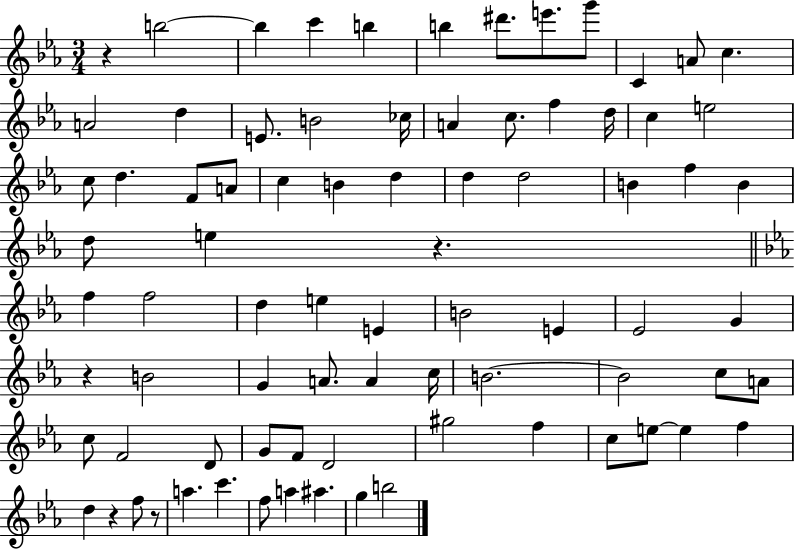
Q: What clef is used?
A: treble